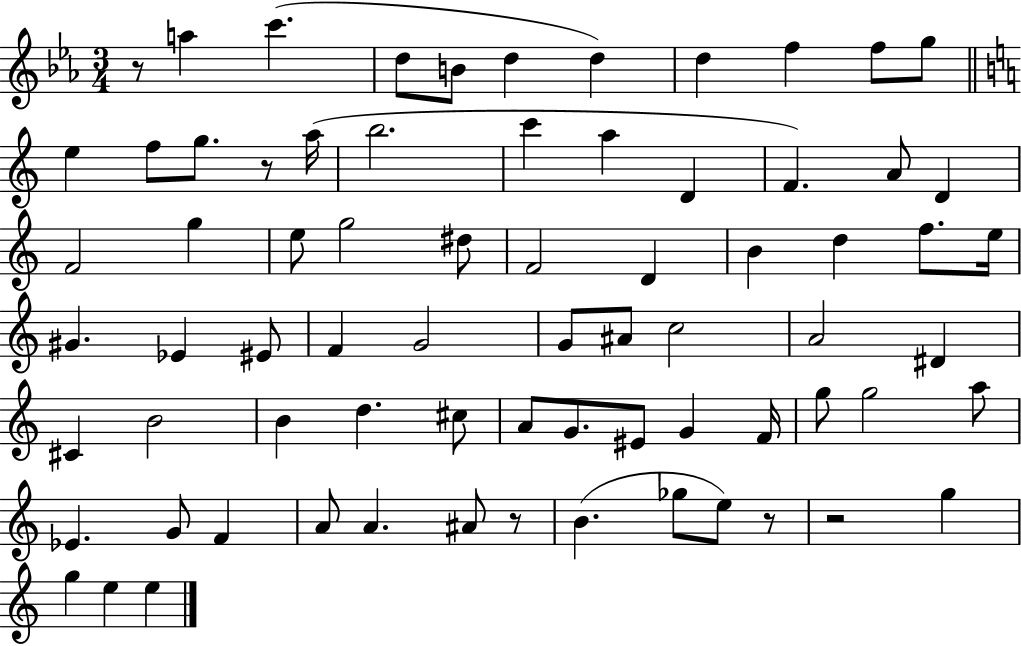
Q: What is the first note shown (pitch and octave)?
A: A5